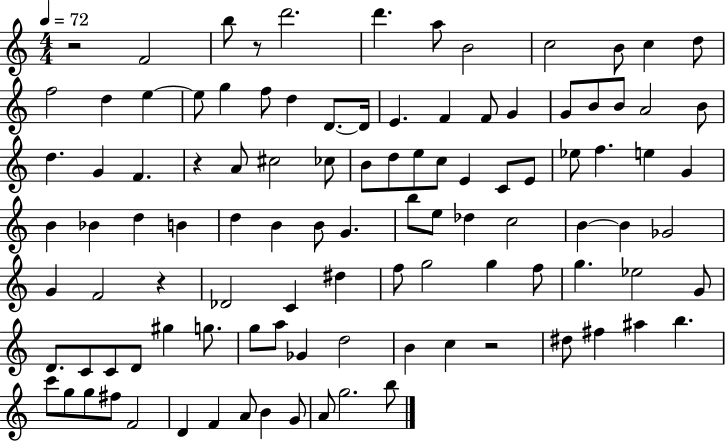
R/h F4/h B5/e R/e D6/h. D6/q. A5/e B4/h C5/h B4/e C5/q D5/e F5/h D5/q E5/q E5/e G5/q F5/e D5/q D4/e. D4/s E4/q. F4/q F4/e G4/q G4/e B4/e B4/e A4/h B4/e D5/q. G4/q F4/q. R/q A4/e C#5/h Cb5/e B4/e D5/e E5/e C5/e E4/q C4/e E4/e Eb5/e F5/q. E5/q G4/q B4/q Bb4/q D5/q B4/q D5/q B4/q B4/e G4/q. B5/e E5/e Db5/q C5/h B4/q B4/q Gb4/h G4/q F4/h R/q Db4/h C4/q D#5/q F5/e G5/h G5/q F5/e G5/q. Eb5/h G4/e D4/e. C4/e C4/e D4/e G#5/q G5/e. G5/e A5/e Gb4/q D5/h B4/q C5/q R/h D#5/e F#5/q A#5/q B5/q. C6/e G5/e G5/e F#5/e F4/h D4/q F4/q A4/e B4/q G4/e A4/e G5/h. B5/e